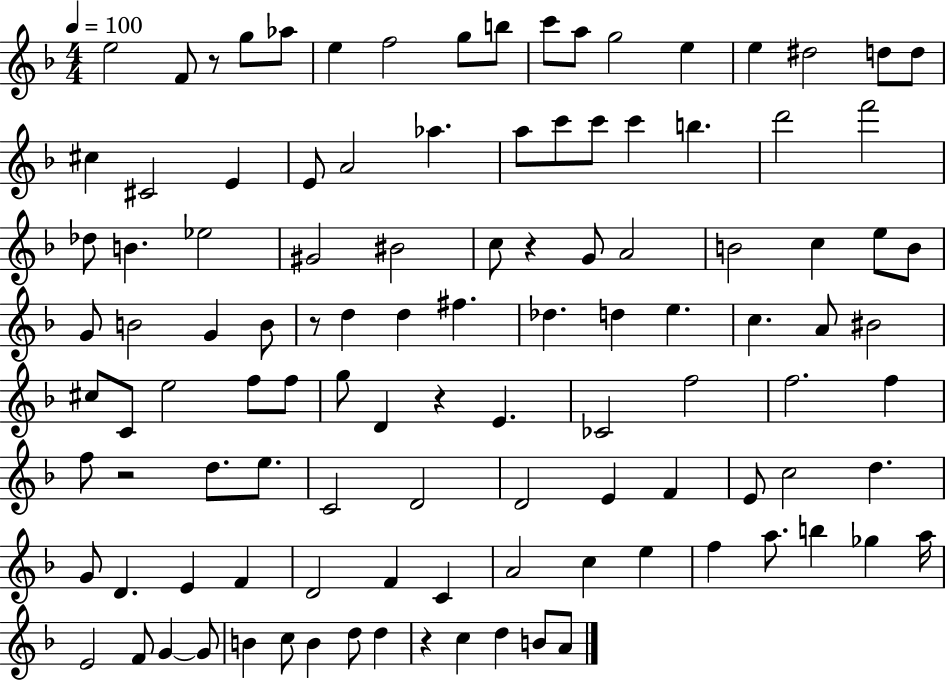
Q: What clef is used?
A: treble